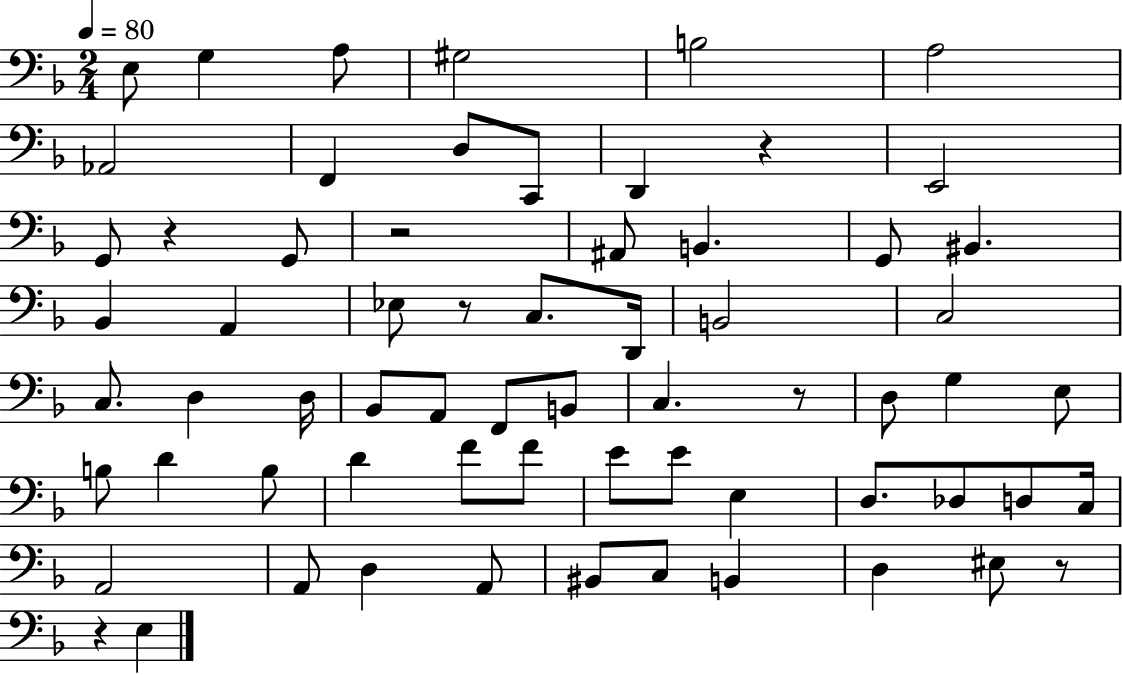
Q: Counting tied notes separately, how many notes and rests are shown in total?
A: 66